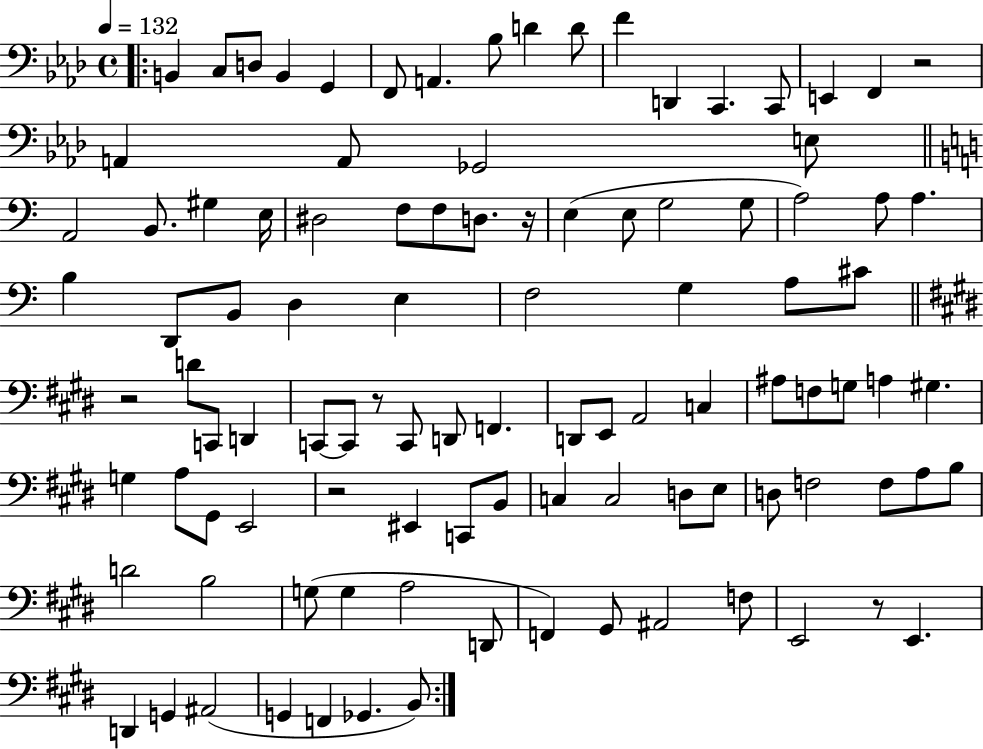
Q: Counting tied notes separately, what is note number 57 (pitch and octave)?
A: A#3